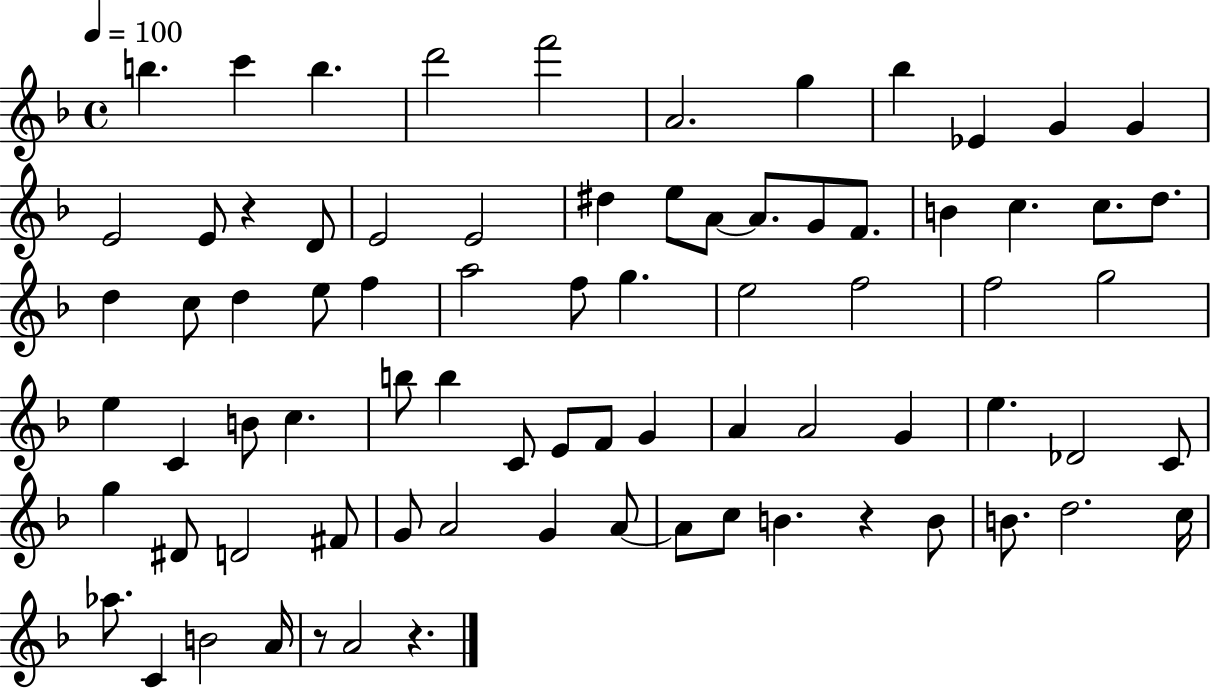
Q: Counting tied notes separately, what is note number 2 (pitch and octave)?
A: C6